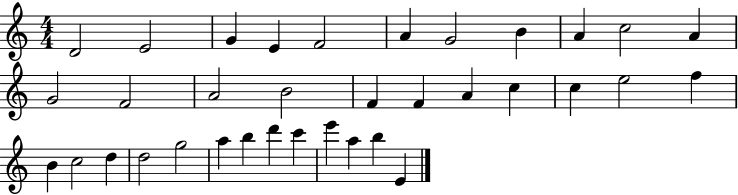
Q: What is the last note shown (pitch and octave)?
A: E4